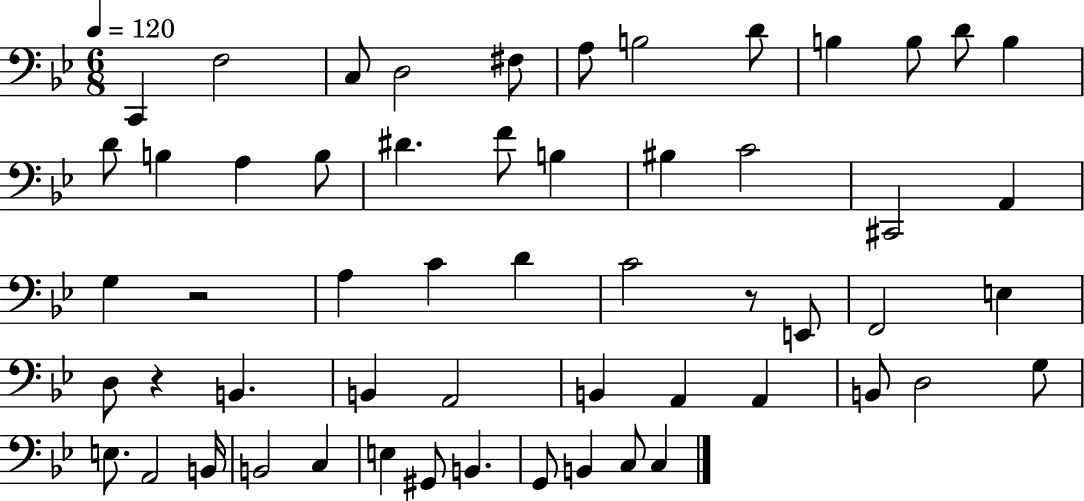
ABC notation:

X:1
T:
M:6/8
L:1/8
Q:1/4=120
K:Bb clef=bass
C,,2 F,4 | C, D,4 ^F, | A, =B,4 D | =B,2 =B, D =B,2 |
D =B,2 A,2 =B, | ^D3 F =B,2 | ^B,2 C4 | ^C,,4 A,,2 |
G,2 z4 | A,2 C2 D2 | C4 z =E,, | F,,4 =E,2 |
D, z2 =B,,3 | =B,,2 A,,4 | =B,,2 A,,2 A,,2 | =B,, D,4 G, |
=E,3/2 A,,4 =B,,/2 | =B,,4 C,2 | =E,2 ^G,, =B,,3 | G,, =B,,2 C, C,2 |]